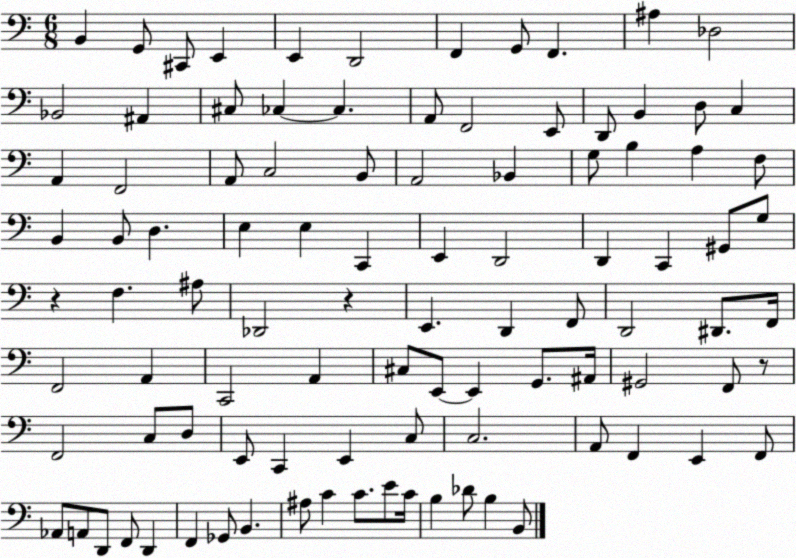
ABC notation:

X:1
T:
M:6/8
L:1/8
K:C clef=bass
B,,2 G,, ^C,, E,,2 | E,,2 D,,4 | F,,2 G,, F,,3 | ^A,2 _D,4 |
_B,,4 ^A,,2 | ^C, _C,2- _C,3 | A,, F,,4 E,, | D,, B,,2 D, C,2 |
A,,2 F,,4 | A,, C,4 B,, | A,,4 _B,,2 | G, B,2 A,2 F, |
B,,2 B,, D,3 | E,2 E,2 C,,2 | E,,2 D,,4 | D,,2 C,,2 ^G,, =G, |
z2 F,3 ^A, | _D,,4 z2 | E,,3 D,,2 F,, | D,,4 ^D,,3/2 F,,/2 |
F,,4 A,,2 | C,,4 A,,2 | ^C, E,,- E,,2 G,,3/2 ^A,,/2 | ^G,,4 F,, z |
F,,4 C, D, | E,, C,,2 E,,2 C, | C,6 | A,, F,,2 E,,2 F,, |
_A,, =A,, D,, F,, D,,2 | F,,2 _G,, B,,3 | ^A, C2 C3/2 E C/2 | B,2 _D B,2 B,, |]